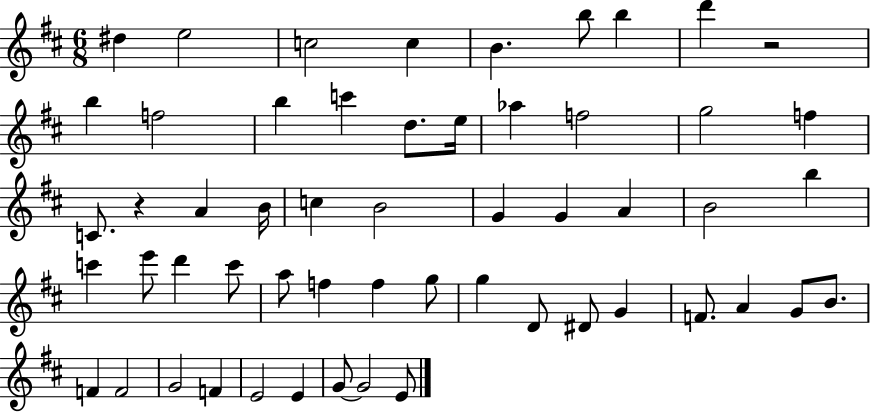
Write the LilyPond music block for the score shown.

{
  \clef treble
  \numericTimeSignature
  \time 6/8
  \key d \major
  dis''4 e''2 | c''2 c''4 | b'4. b''8 b''4 | d'''4 r2 | \break b''4 f''2 | b''4 c'''4 d''8. e''16 | aes''4 f''2 | g''2 f''4 | \break c'8. r4 a'4 b'16 | c''4 b'2 | g'4 g'4 a'4 | b'2 b''4 | \break c'''4 e'''8 d'''4 c'''8 | a''8 f''4 f''4 g''8 | g''4 d'8 dis'8 g'4 | f'8. a'4 g'8 b'8. | \break f'4 f'2 | g'2 f'4 | e'2 e'4 | g'8~ g'2 e'8 | \break \bar "|."
}